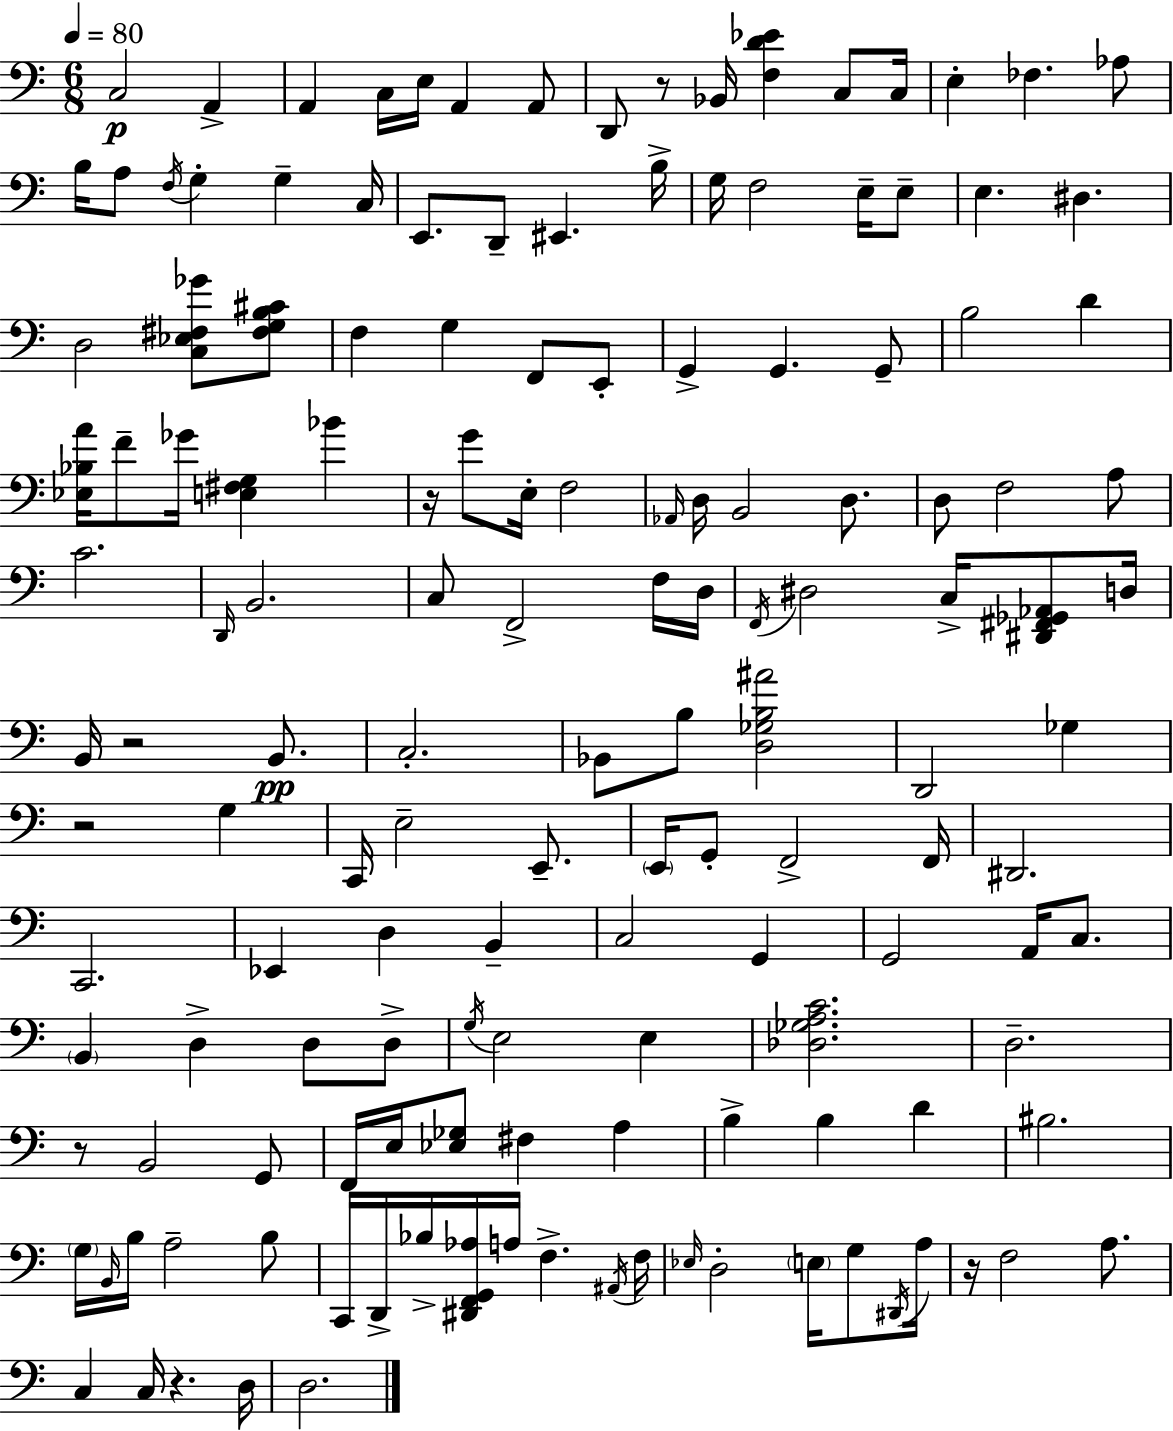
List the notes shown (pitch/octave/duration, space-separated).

C3/h A2/q A2/q C3/s E3/s A2/q A2/e D2/e R/e Bb2/s [F3,D4,Eb4]/q C3/e C3/s E3/q Fb3/q. Ab3/e B3/s A3/e {F3/s} G3/q G3/q C3/s E2/e. D2/e E#2/q. B3/s G3/s F3/h E3/s E3/e E3/q. D#3/q. D3/h [C3,Eb3,F#3,Gb4]/e [F#3,G3,B3,C#4]/e F3/q G3/q F2/e E2/e G2/q G2/q. G2/e B3/h D4/q [Eb3,Bb3,A4]/s F4/e Gb4/s [E3,F#3,G3]/q Bb4/q R/s G4/e E3/s F3/h {Ab2/s} D3/s B2/h D3/e. D3/e F3/h A3/e C4/h. {D2/s} B2/h. C3/e F2/h F3/s D3/s {F2/s} D#3/h C3/s [D#2,F#2,Gb2,Ab2]/e D3/s B2/s R/h B2/e. C3/h. Bb2/e B3/e [D3,Gb3,B3,A#4]/h D2/h Gb3/q R/h G3/q C2/s E3/h E2/e. E2/s G2/e F2/h F2/s D#2/h. C2/h. Eb2/q D3/q B2/q C3/h G2/q G2/h A2/s C3/e. B2/q D3/q D3/e D3/e {G3/s} E3/h E3/q [Db3,Gb3,A3,C4]/h. D3/h. R/e B2/h G2/e F2/s E3/s [Eb3,Gb3]/e F#3/q A3/q B3/q B3/q D4/q B#3/h. G3/s {B2/s} B3/s A3/h B3/e C2/s D2/s Bb3/s [D#2,F2,G2,Ab3]/s A3/s F3/q. {A#2/s} F3/s {Eb3/s} D3/h E3/s G3/e {D#2/s} A3/s R/s F3/h A3/e. C3/q C3/s R/q. D3/s D3/h.